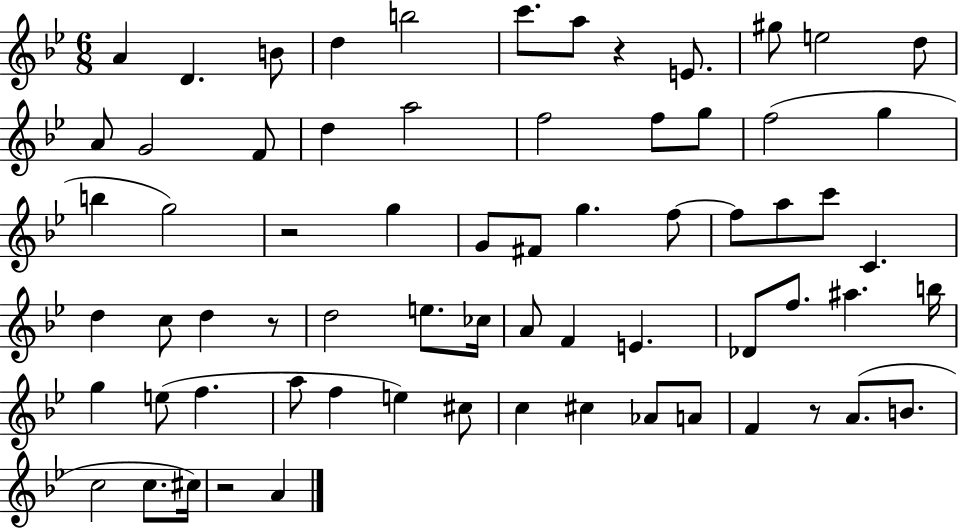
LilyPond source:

{
  \clef treble
  \numericTimeSignature
  \time 6/8
  \key bes \major
  a'4 d'4. b'8 | d''4 b''2 | c'''8. a''8 r4 e'8. | gis''8 e''2 d''8 | \break a'8 g'2 f'8 | d''4 a''2 | f''2 f''8 g''8 | f''2( g''4 | \break b''4 g''2) | r2 g''4 | g'8 fis'8 g''4. f''8~ | f''8 a''8 c'''8 c'4. | \break d''4 c''8 d''4 r8 | d''2 e''8. ces''16 | a'8 f'4 e'4. | des'8 f''8. ais''4. b''16 | \break g''4 e''8( f''4. | a''8 f''4 e''4) cis''8 | c''4 cis''4 aes'8 a'8 | f'4 r8 a'8.( b'8. | \break c''2 c''8. cis''16) | r2 a'4 | \bar "|."
}